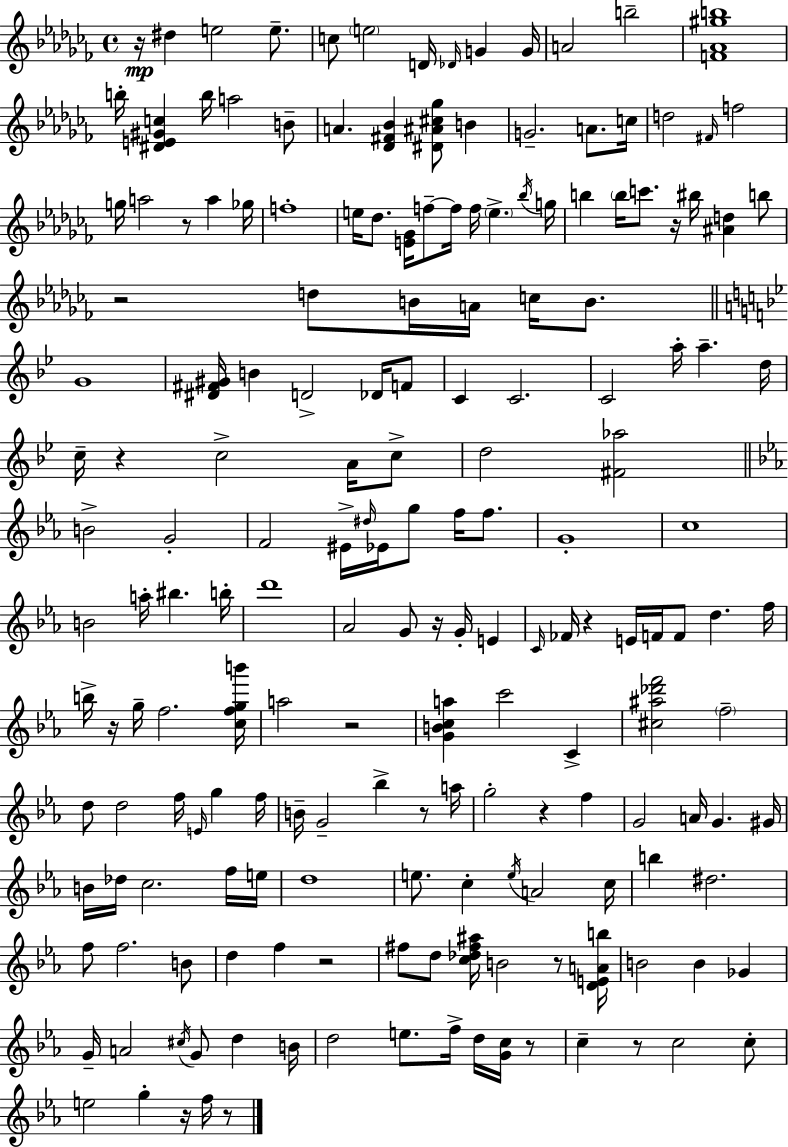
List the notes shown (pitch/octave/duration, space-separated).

R/s D#5/q E5/h E5/e. C5/e E5/h D4/s {Db4/s} G4/q G4/s A4/h B5/h [F4,Ab4,G#5,B5]/w B5/s [D#4,E4,G#4,C5]/q B5/s A5/h B4/e A4/q. [Db4,F#4,Bb4]/q [D#4,A#4,C#5,Gb5]/e B4/q G4/h. A4/e. C5/s D5/h {F#4/s} F5/h G5/s A5/h R/e A5/q Gb5/s F5/w E5/s Db5/e. [E4,Gb4]/s F5/e F5/s F5/s E5/q. {Bb5/s} G5/s B5/q B5/s C6/e. R/s B#5/s [A#4,D5]/q B5/e R/h D5/e B4/s A4/s C5/s B4/e. G4/w [D#4,F#4,G#4]/s B4/q D4/h Db4/s F4/e C4/q C4/h. C4/h A5/s A5/q. D5/s C5/s R/q C5/h A4/s C5/e D5/h [F#4,Ab5]/h B4/h G4/h F4/h E#4/s {D#5/s} Eb4/s G5/e F5/s F5/e. G4/w C5/w B4/h A5/s B#5/q. B5/s D6/w Ab4/h G4/e R/s G4/s E4/q {C4/s} Fb4/s R/q E4/s F4/s F4/e D5/q. F5/s B5/s R/s G5/s F5/h. [C5,F5,G5,B6]/s A5/h R/h [G4,B4,C5,A5]/q C6/h C4/q [C#5,A#5,Db6,F6]/h F5/h D5/e D5/h F5/s {E4/s} G5/q F5/s B4/s G4/h Bb5/q R/e A5/s G5/h R/q F5/q G4/h A4/s G4/q. G#4/s B4/s Db5/s C5/h. F5/s E5/s D5/w E5/e. C5/q {E5/s} A4/h C5/s B5/q D#5/h. F5/e F5/h. B4/e D5/q F5/q R/h F#5/e D5/e [C5,Db5,F#5,A#5]/s B4/h R/e [D4,E4,A4,B5]/s B4/h B4/q Gb4/q G4/s A4/h {C#5/s} G4/e D5/q B4/s D5/h E5/e. F5/s D5/s [G4,C5]/s R/e C5/q R/e C5/h C5/e E5/h G5/q R/s F5/s R/e